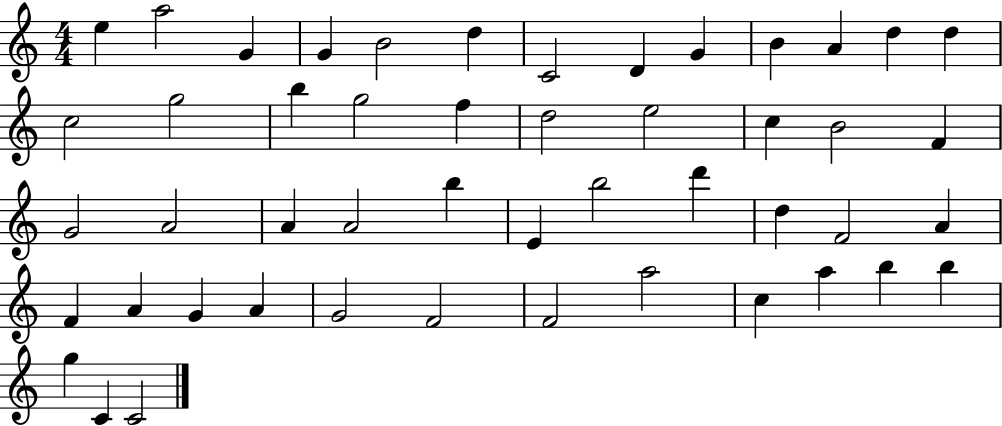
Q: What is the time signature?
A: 4/4